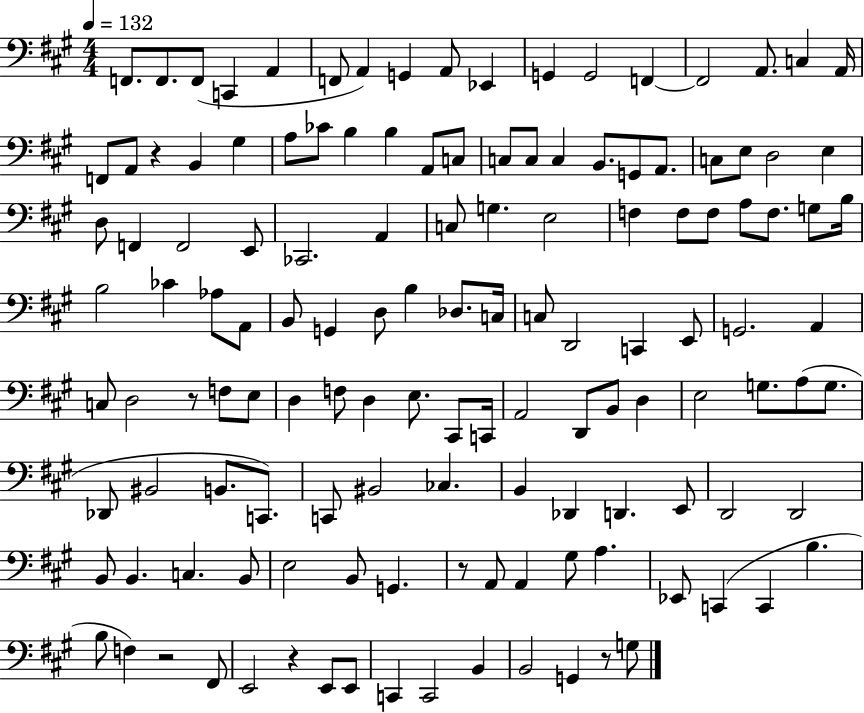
F2/e. F2/e. F2/e C2/q A2/q F2/e A2/q G2/q A2/e Eb2/q G2/q G2/h F2/q F2/h A2/e. C3/q A2/s F2/e A2/e R/q B2/q G#3/q A3/e Cb4/e B3/q B3/q A2/e C3/e C3/e C3/e C3/q B2/e. G2/e A2/e. C3/e E3/e D3/h E3/q D3/e F2/q F2/h E2/e Cb2/h. A2/q C3/e G3/q. E3/h F3/q F3/e F3/e A3/e F3/e. G3/e B3/s B3/h Cb4/q Ab3/e A2/e B2/e G2/q D3/e B3/q Db3/e. C3/s C3/e D2/h C2/q E2/e G2/h. A2/q C3/e D3/h R/e F3/e E3/e D3/q F3/e D3/q E3/e. C#2/e C2/s A2/h D2/e B2/e D3/q E3/h G3/e. A3/e G3/e. Db2/e B#2/h B2/e. C2/e. C2/e B#2/h Cb3/q. B2/q Db2/q D2/q. E2/e D2/h D2/h B2/e B2/q. C3/q. B2/e E3/h B2/e G2/q. R/e A2/e A2/q G#3/e A3/q. Eb2/e C2/q C2/q B3/q. B3/e F3/q R/h F#2/e E2/h R/q E2/e E2/e C2/q C2/h B2/q B2/h G2/q R/e G3/e